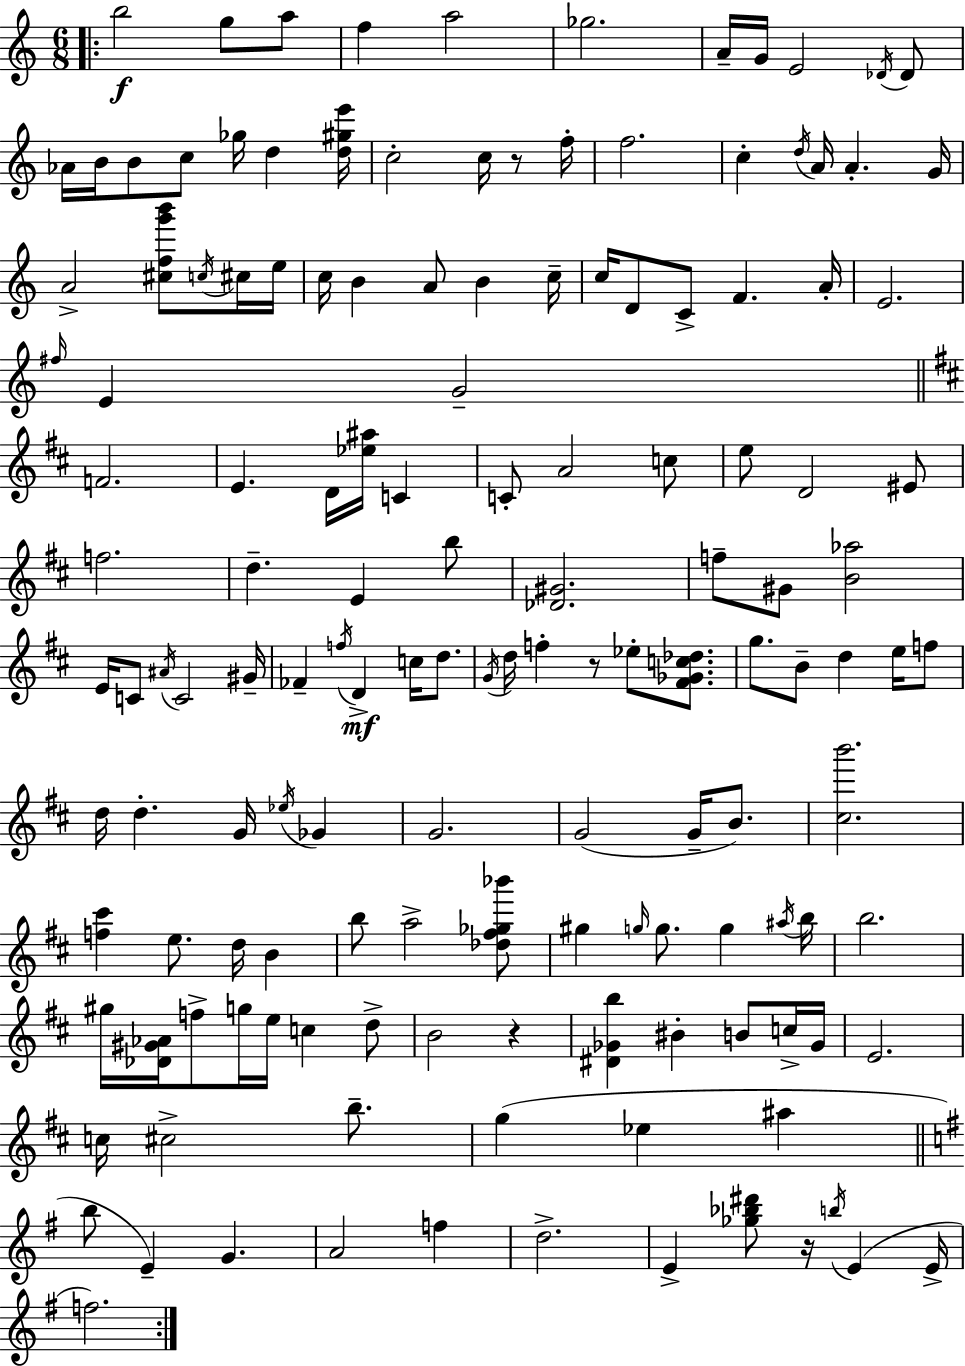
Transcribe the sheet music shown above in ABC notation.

X:1
T:
M:6/8
L:1/8
K:C
|: !f!b4 g a | f2 a4 | _g6 | !tenuto!A/2 G/2 E4 {/_D/2} _D |
_A/2 B/2 B c _g/2 d2 [d^ge']/2 | .c4 c/2 z .f/2 | f6 | .c2 {/d/2} A/2 .A3 G/2 |
!accent!A4 [^cfg'b'] {/=c/2} ^c/2 e/2 | c/2 B2 A B2 !tenuto!c/2 | c/2 D !accent!C F3 .A/2 | E6 |
{^f/2} E2 !tenuto!G4 ||
K:D
=F6 | E3 D/2 [_e^a]/2 =C2 | .=C A4 =c | e D4 ^E |
=f6 | !tenuto!d3 E2 b | [_D^G]6 | !tenuto!=f ^G [B_a]4 |
E/2 =C {/^A/2} =C4 !tenuto!^G/2 | !tenuto!_F2 {/=f/2} !mf!!accent!D2 =c/2 d3/2 | {/G/2} d/2 .=f2 z ._e [^F_G=c_d]3/2 | g3/2 !tenuto!B d2 e/2 =f |
d/2 .d3 G/2 {/_e/2} _G2 | G6 | (G4 !tenuto!G/2 B3/2) | [cb']6 |
[=fc']2 e3/2 d/2 B2 | b !accent!a4 [_df_g_b'] | ^g2 {=g/2} =g3/2 =g2 {/^a/2} b/2 | b6 |
^g/2 [_D^G_A]/2 !accent!=f =g/2 e/2 =c2 !accent!=d | B4 z2 | [^D_Gb]2 .^B2 =B !accent!=c/2 _G/2 | E6 |
=c/2 !accent!^c4 !tenuto!b3/2 | (g2 _e2 ^a2 ||
K:G
b !tenuto!E2) G3 | A4 =f2 | !accent!d6 | !accent!E2 [_g_b^d'] z/2 {/=b/2} (E2 !accent!E/2 |
=f6) :|